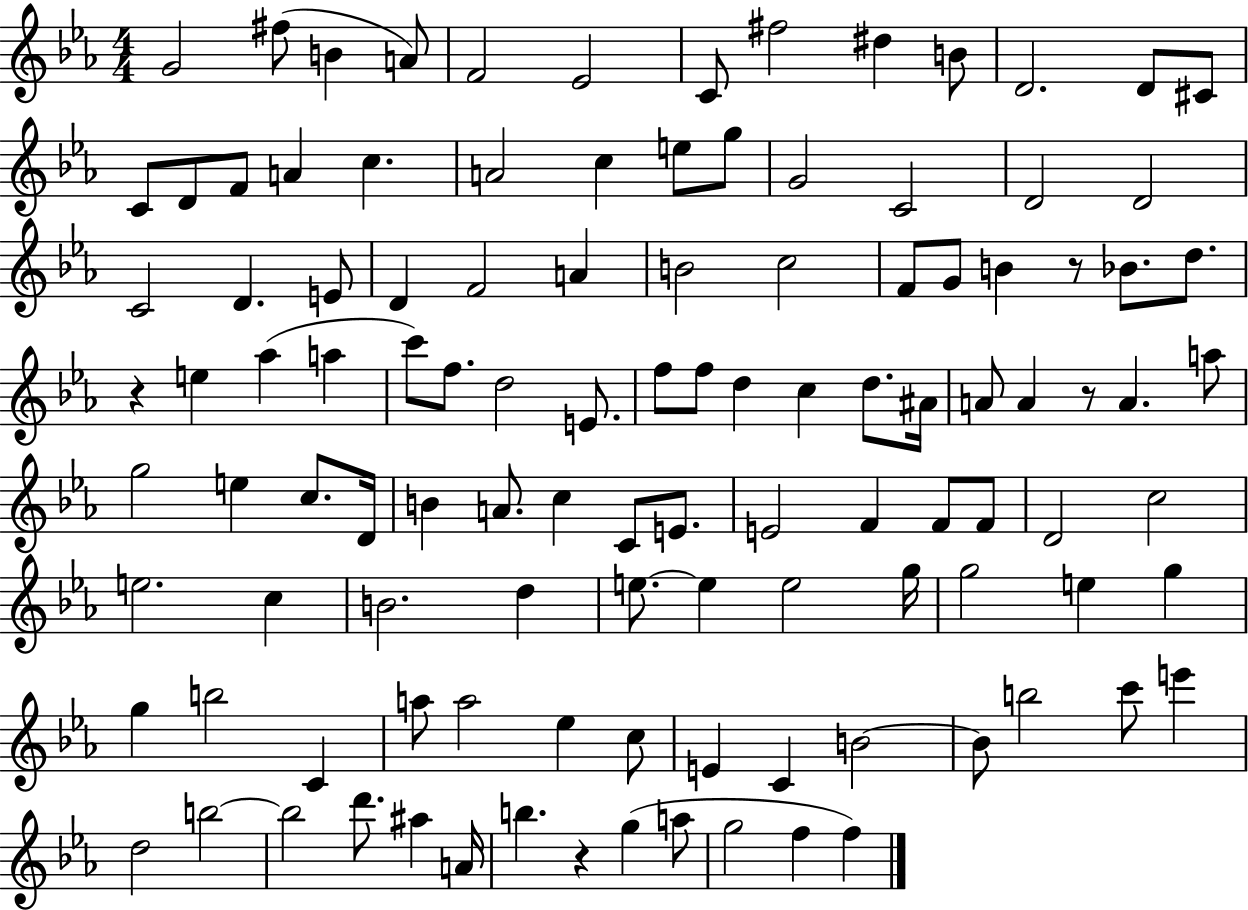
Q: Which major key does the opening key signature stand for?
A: Eb major